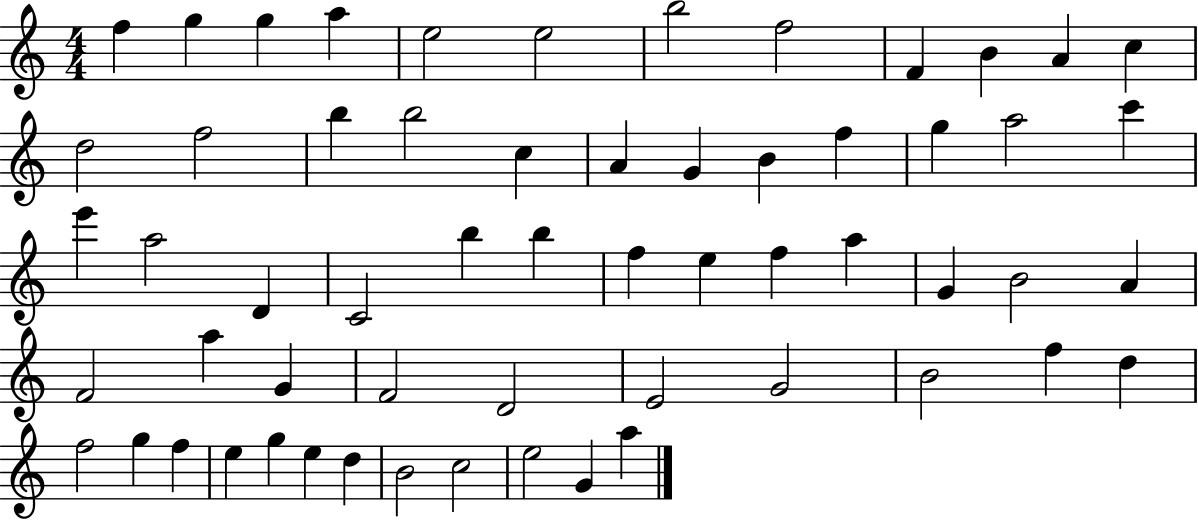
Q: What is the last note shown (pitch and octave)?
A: A5